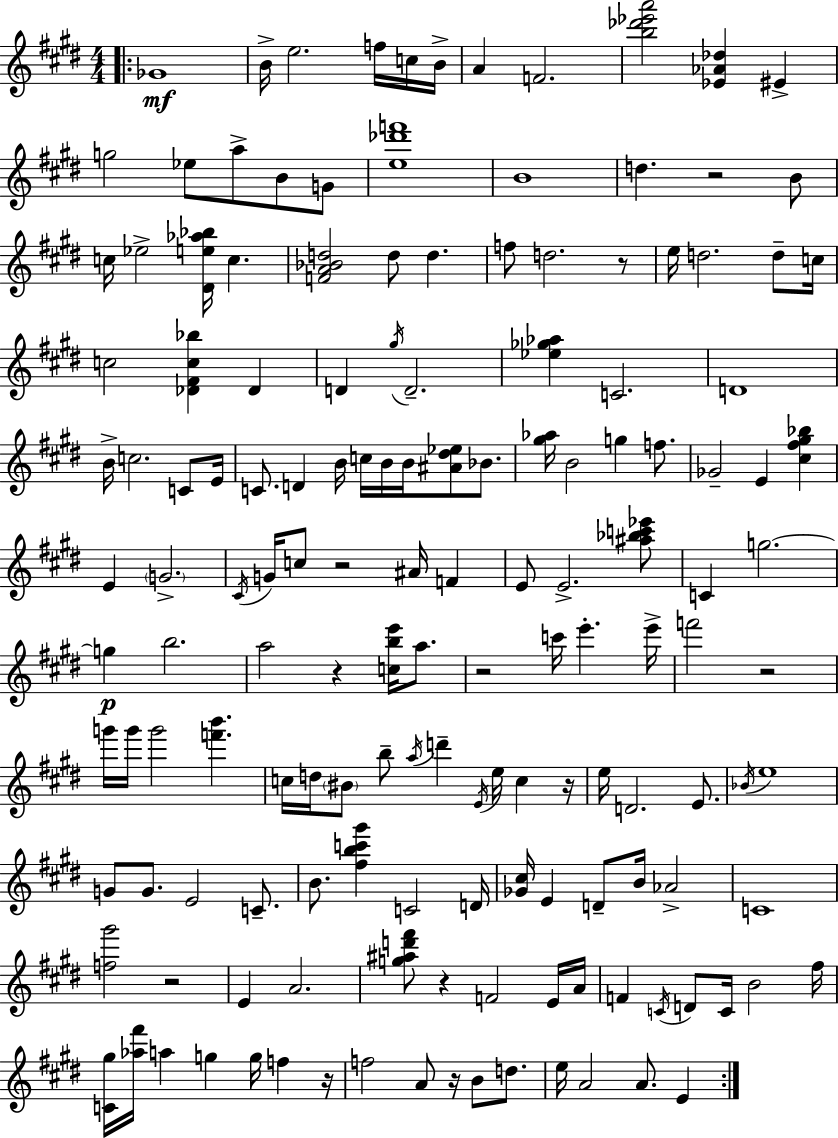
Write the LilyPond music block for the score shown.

{
  \clef treble
  \numericTimeSignature
  \time 4/4
  \key e \major
  \repeat volta 2 { \bar ".|:" ges'1\mf | b'16-> e''2. f''16 c''16 b'16-> | a'4 f'2. | <b'' des''' ees''' a'''>2 <ees' aes' des''>4 eis'4-> | \break g''2 ees''8 a''8-> b'8 g'8 | <e'' des''' f'''>1 | b'1 | d''4. r2 b'8 | \break c''16 ees''2-> <dis' e'' aes'' bes''>16 c''4. | <f' a' bes' d''>2 d''8 d''4. | f''8 d''2. r8 | e''16 d''2. d''8-- c''16 | \break c''2 <des' fis' c'' bes''>4 des'4 | d'4 \acciaccatura { gis''16 } d'2.-- | <ees'' ges'' aes''>4 c'2. | d'1 | \break b'16-> c''2. c'8 e'16 | c'8. d'4 b'16 c''16 b'16 b'16 <ais' dis'' ees''>8 bes'8. | <gis'' aes''>16 b'2 g''4 f''8. | ges'2-- e'4 <cis'' fis'' gis'' bes''>4 | \break e'4 \parenthesize g'2.-> | \acciaccatura { cis'16 } g'16 c''8 r2 ais'16 f'4 | e'8 e'2.-> <ais'' bes'' c''' ees'''>8 | c'4 g''2.~ | \break g''4\p b''2. | a''2 r4 <c'' b'' e'''>16 a''8. | r2 c'''16 e'''4.-. e'''16-> | f'''2 r2 | \break g'''16 g'''16 g'''2 <f''' b'''>4. | c''16 d''16 \parenthesize bis'8 b''8-- \acciaccatura { a''16 } d'''4-- \acciaccatura { e'16 } e''16 c''4 r16 | e''16 d'2. e'8. | \acciaccatura { bes'16 } e''1 | \break g'8 g'8. e'2 c'8.-- | b'8. <fis'' b'' c''' gis'''>4 c'2 d'16 | <ges' cis''>16 e'4 d'8-- b'16 aes'2-> | c'1 | \break <f'' gis'''>2 r2 | e'4 a'2. | <g'' ais'' d''' fis'''>8 r4 f'2 e'16 a'16 | f'4 \acciaccatura { c'16 } d'8 c'16 b'2 fis''16 | \break <c' gis''>16 <aes'' fis'''>16 a''4 g''4 g''16 f''4 r16 | f''2 a'8 r16 b'8 d''8. | e''16 a'2 a'8. e'4 | }
}